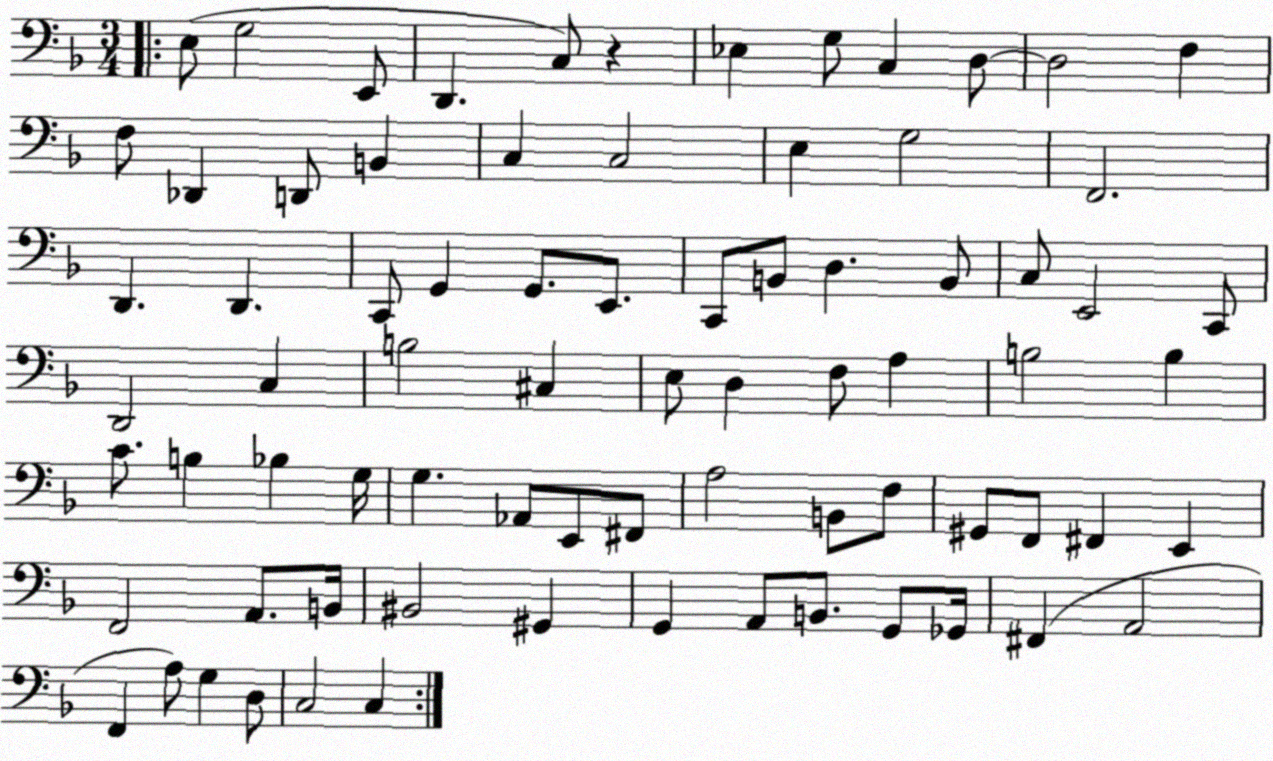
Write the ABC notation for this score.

X:1
T:
M:3/4
L:1/8
K:F clef=bass
|: (E, G,4 E,, | D,,3 C,) z2 | _E,2 G, C,2 D,- | D,4 F,2 |
F, _D,,2 =D,, =B,,2 | C,2 C,4 | E,2 G,4 | F,,6 |
D,,3 D,,3 | C,, G,,2 G,,3/2 E,,3/2 | C,, =B,, D,3 =B,, | C, E,,4 C,, |
D,,4 C,2 | =B,4 ^C,2 | E, D,2 F, A,2 | =B,4 =B,2 |
C3/2 =B,2 _B,2 G,/2 | G,3 _A,, E,, ^F,, | A,4 =B,, F, | ^G,, F,, ^F,,2 E,,2 |
F,,4 A,,3/2 =B,,/2 | ^B,,4 ^G,,2 | G,,2 A,, =B,,3/2 G,, _G,,/2 | (^F,,2 A,,4 |
F,,2 A,) G,2 D, | C,4 C,2 :|